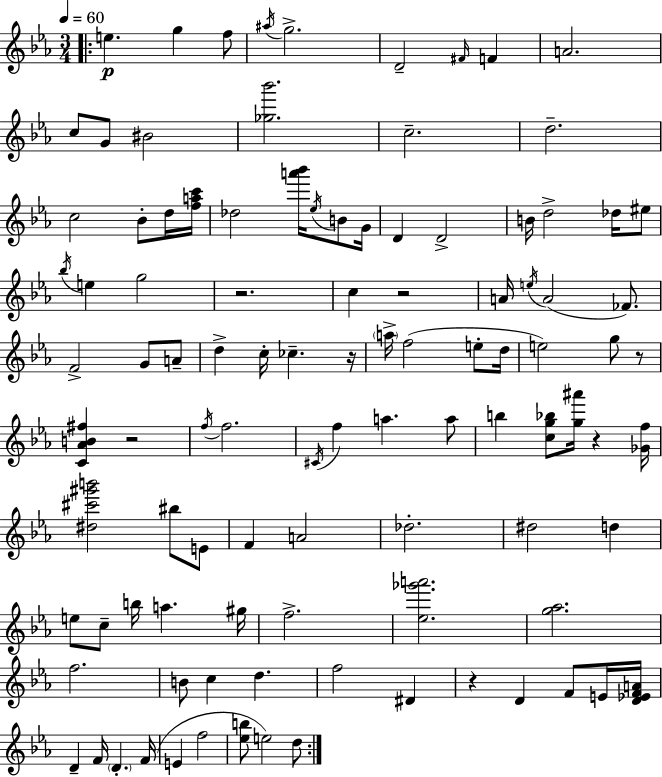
E5/q. G5/q F5/e {A#5/s} G5/h. D4/h {F#4/s} F4/q A4/h. C5/e G4/e B#4/h [Gb5,Bb6]/h. C5/h. D5/h. C5/h Bb4/e D5/s [F5,A5,C6]/s Db5/h [A6,Bb6]/s {Eb5/s} B4/e G4/s D4/q D4/h B4/s D5/h Db5/s E#5/e {Bb5/s} E5/q G5/h R/h. C5/q R/h A4/s {E5/s} A4/h Fb4/e. F4/h G4/e A4/e D5/q C5/s Cb5/q. R/s A5/s F5/h E5/e D5/s E5/h G5/e R/e [C4,Ab4,B4,F#5]/q R/h {F5/s} F5/h. {C#4/s} F5/q A5/q. A5/e B5/q [C5,G5,Bb5]/e [G5,A#6]/s R/q [Gb4,F5]/s [D#5,C#6,G#6,B6]/h B#5/e E4/e F4/q A4/h Db5/h. D#5/h D5/q E5/e C5/e B5/s A5/q. G#5/s F5/h. [Eb5,Gb6,A6]/h. [G5,Ab5]/h. F5/h. B4/e C5/q D5/q. F5/h D#4/q R/q D4/q F4/e E4/s [D4,Eb4,F4,A4]/s D4/q F4/s D4/q. F4/s E4/q F5/h [Eb5,B5]/e E5/h D5/e